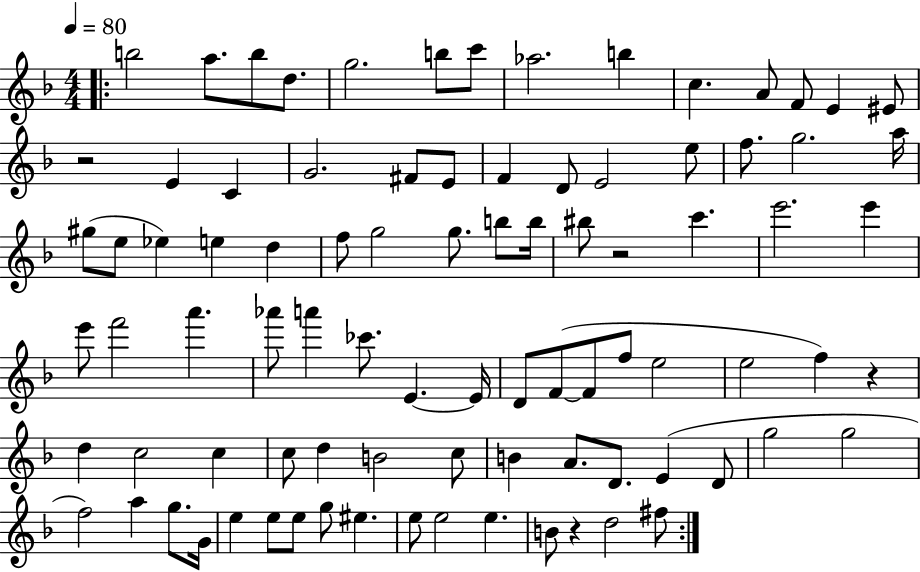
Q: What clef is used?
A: treble